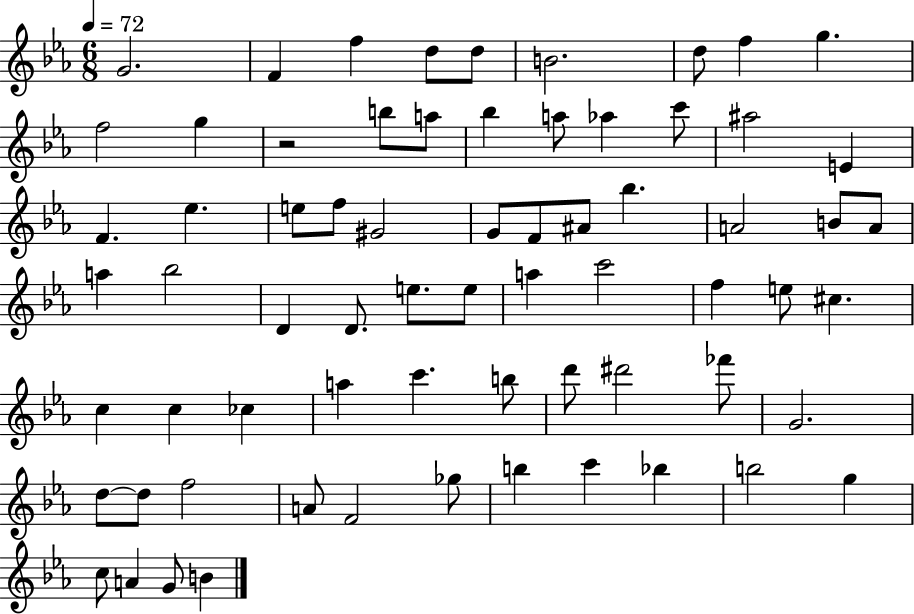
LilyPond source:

{
  \clef treble
  \numericTimeSignature
  \time 6/8
  \key ees \major
  \tempo 4 = 72
  g'2. | f'4 f''4 d''8 d''8 | b'2. | d''8 f''4 g''4. | \break f''2 g''4 | r2 b''8 a''8 | bes''4 a''8 aes''4 c'''8 | ais''2 e'4 | \break f'4. ees''4. | e''8 f''8 gis'2 | g'8 f'8 ais'8 bes''4. | a'2 b'8 a'8 | \break a''4 bes''2 | d'4 d'8. e''8. e''8 | a''4 c'''2 | f''4 e''8 cis''4. | \break c''4 c''4 ces''4 | a''4 c'''4. b''8 | d'''8 dis'''2 fes'''8 | g'2. | \break d''8~ d''8 f''2 | a'8 f'2 ges''8 | b''4 c'''4 bes''4 | b''2 g''4 | \break c''8 a'4 g'8 b'4 | \bar "|."
}